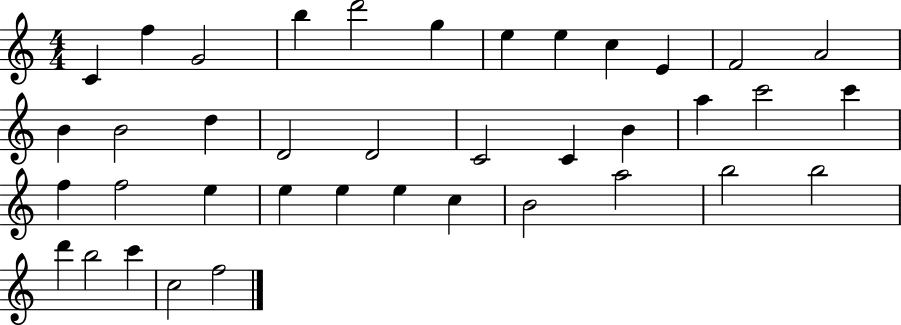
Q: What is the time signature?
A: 4/4